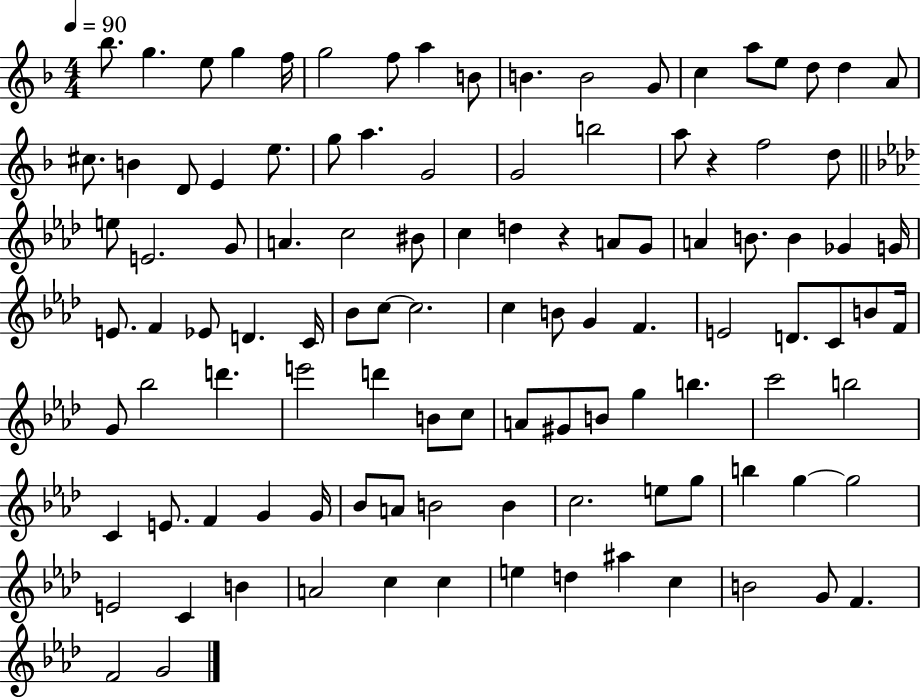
Bb5/e. G5/q. E5/e G5/q F5/s G5/h F5/e A5/q B4/e B4/q. B4/h G4/e C5/q A5/e E5/e D5/e D5/q A4/e C#5/e. B4/q D4/e E4/q E5/e. G5/e A5/q. G4/h G4/h B5/h A5/e R/q F5/h D5/e E5/e E4/h. G4/e A4/q. C5/h B#4/e C5/q D5/q R/q A4/e G4/e A4/q B4/e. B4/q Gb4/q G4/s E4/e. F4/q Eb4/e D4/q. C4/s Bb4/e C5/e C5/h. C5/q B4/e G4/q F4/q. E4/h D4/e. C4/e B4/e F4/s G4/e Bb5/h D6/q. E6/h D6/q B4/e C5/e A4/e G#4/e B4/e G5/q B5/q. C6/h B5/h C4/q E4/e. F4/q G4/q G4/s Bb4/e A4/e B4/h B4/q C5/h. E5/e G5/e B5/q G5/q G5/h E4/h C4/q B4/q A4/h C5/q C5/q E5/q D5/q A#5/q C5/q B4/h G4/e F4/q. F4/h G4/h